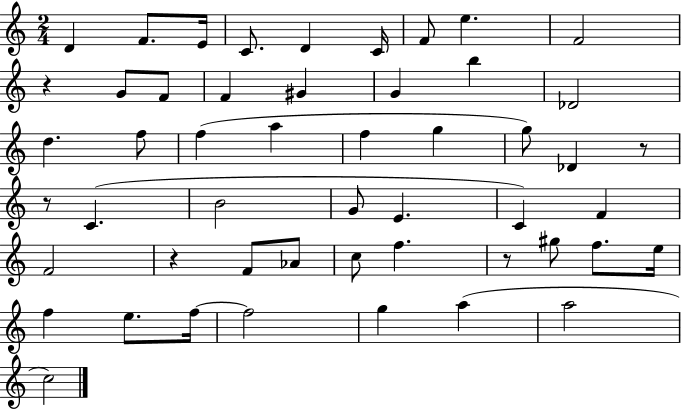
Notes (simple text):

D4/q F4/e. E4/s C4/e. D4/q C4/s F4/e E5/q. F4/h R/q G4/e F4/e F4/q G#4/q G4/q B5/q Db4/h D5/q. F5/e F5/q A5/q F5/q G5/q G5/e Db4/q R/e R/e C4/q. B4/h G4/e E4/q. C4/q F4/q F4/h R/q F4/e Ab4/e C5/e F5/q. R/e G#5/e F5/e. E5/s F5/q E5/e. F5/s F5/h G5/q A5/q A5/h C5/h